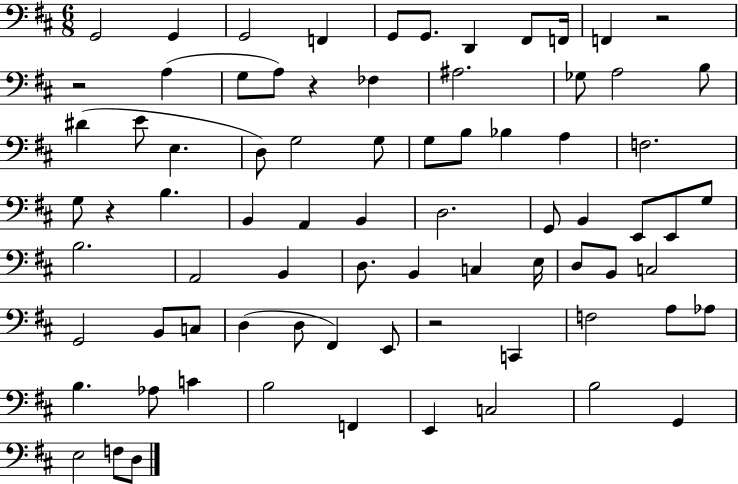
X:1
T:
M:6/8
L:1/8
K:D clef=bass
G,,4 G,,2 | G,,4 =F,,2 | G,, G,,3/2 D,,2 F,, =F,,/2 | =F,,2 z4 |
z4 (A,2 | G, A,) z2 _F,2 | ^A,6 | _G, A,4 B, |
(^D2 E E,3 | D,) G,4 G, | G, B, _B,2 A,2 | =F,6 |
G, z2 B,3 | B,,2 A,,2 B,,2 | D,6 | G,, B,,2 E,, E,, G, |
B,6 | A,,4 B,,2 | D,3/2 B,,2 =C,2 E,/2 | D, B,, =C,4 |
G,,4 B,, =C, | (D,2 D, F,,2) E,, | z4 =C,,2 | =F,4 A, _A, |
B,3 _A, =C2 | B,4 =F,,2 | E,,2 =C,4 | B,4 G,,2 |
E,4 =F, D, |]